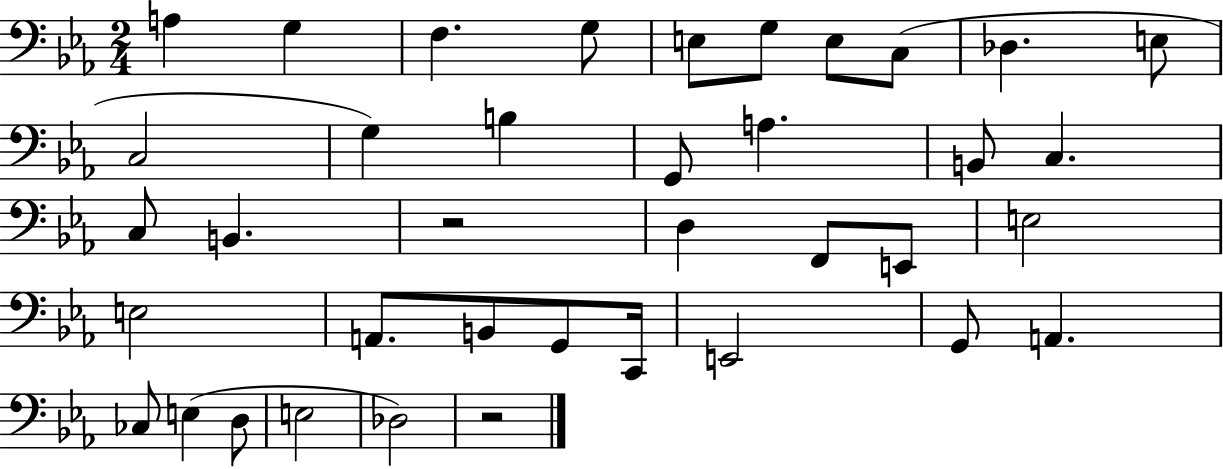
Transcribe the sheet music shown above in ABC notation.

X:1
T:
M:2/4
L:1/8
K:Eb clef=bass
=A,2 G,2 | F,3 G, | =E, G, =E, (C, | _D,3 =E, |
C,4 | G,2) =B,2 | G,, =A,3 | =B,, C,3 |
C, =B,,3 | z4 | D,2 F,, =E,, | =E,4 |
=E,4 | =A,,3/2 =B,, G,, C,,/2 | =E,,4 | G,, =A,,3 |
_C, (=E,2 D, | =E,4 | _D,4) | z4 |]